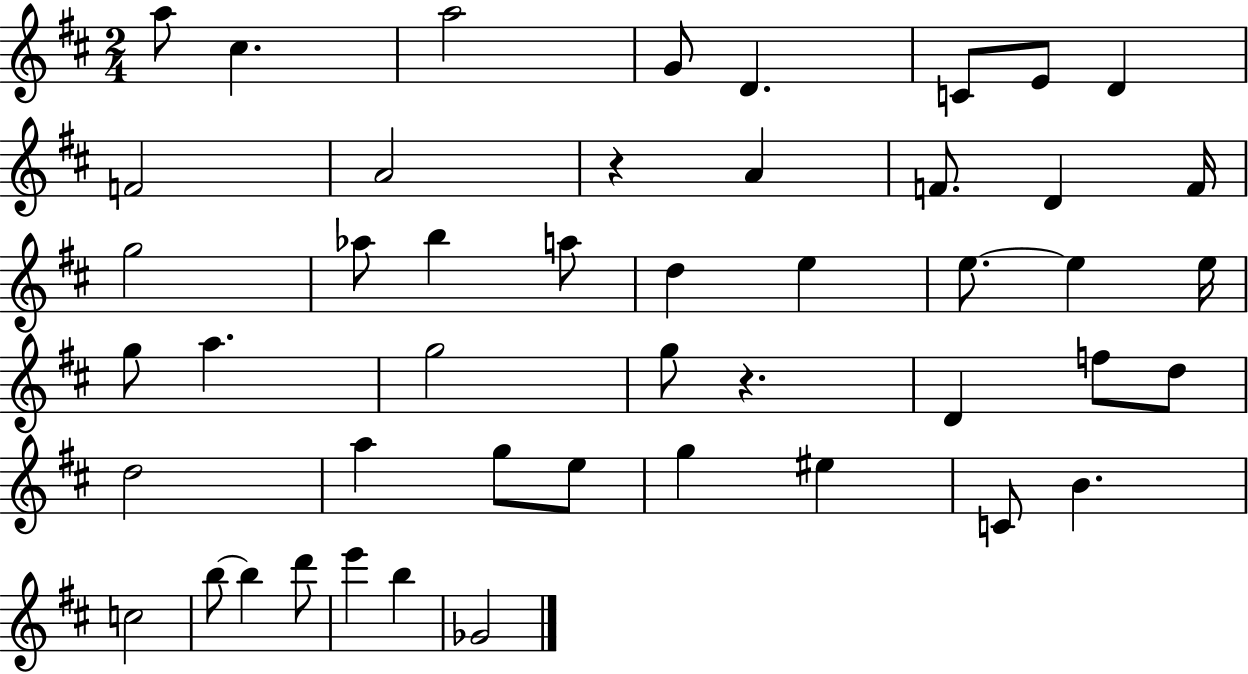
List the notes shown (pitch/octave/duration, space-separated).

A5/e C#5/q. A5/h G4/e D4/q. C4/e E4/e D4/q F4/h A4/h R/q A4/q F4/e. D4/q F4/s G5/h Ab5/e B5/q A5/e D5/q E5/q E5/e. E5/q E5/s G5/e A5/q. G5/h G5/e R/q. D4/q F5/e D5/e D5/h A5/q G5/e E5/e G5/q E#5/q C4/e B4/q. C5/h B5/e B5/q D6/e E6/q B5/q Gb4/h